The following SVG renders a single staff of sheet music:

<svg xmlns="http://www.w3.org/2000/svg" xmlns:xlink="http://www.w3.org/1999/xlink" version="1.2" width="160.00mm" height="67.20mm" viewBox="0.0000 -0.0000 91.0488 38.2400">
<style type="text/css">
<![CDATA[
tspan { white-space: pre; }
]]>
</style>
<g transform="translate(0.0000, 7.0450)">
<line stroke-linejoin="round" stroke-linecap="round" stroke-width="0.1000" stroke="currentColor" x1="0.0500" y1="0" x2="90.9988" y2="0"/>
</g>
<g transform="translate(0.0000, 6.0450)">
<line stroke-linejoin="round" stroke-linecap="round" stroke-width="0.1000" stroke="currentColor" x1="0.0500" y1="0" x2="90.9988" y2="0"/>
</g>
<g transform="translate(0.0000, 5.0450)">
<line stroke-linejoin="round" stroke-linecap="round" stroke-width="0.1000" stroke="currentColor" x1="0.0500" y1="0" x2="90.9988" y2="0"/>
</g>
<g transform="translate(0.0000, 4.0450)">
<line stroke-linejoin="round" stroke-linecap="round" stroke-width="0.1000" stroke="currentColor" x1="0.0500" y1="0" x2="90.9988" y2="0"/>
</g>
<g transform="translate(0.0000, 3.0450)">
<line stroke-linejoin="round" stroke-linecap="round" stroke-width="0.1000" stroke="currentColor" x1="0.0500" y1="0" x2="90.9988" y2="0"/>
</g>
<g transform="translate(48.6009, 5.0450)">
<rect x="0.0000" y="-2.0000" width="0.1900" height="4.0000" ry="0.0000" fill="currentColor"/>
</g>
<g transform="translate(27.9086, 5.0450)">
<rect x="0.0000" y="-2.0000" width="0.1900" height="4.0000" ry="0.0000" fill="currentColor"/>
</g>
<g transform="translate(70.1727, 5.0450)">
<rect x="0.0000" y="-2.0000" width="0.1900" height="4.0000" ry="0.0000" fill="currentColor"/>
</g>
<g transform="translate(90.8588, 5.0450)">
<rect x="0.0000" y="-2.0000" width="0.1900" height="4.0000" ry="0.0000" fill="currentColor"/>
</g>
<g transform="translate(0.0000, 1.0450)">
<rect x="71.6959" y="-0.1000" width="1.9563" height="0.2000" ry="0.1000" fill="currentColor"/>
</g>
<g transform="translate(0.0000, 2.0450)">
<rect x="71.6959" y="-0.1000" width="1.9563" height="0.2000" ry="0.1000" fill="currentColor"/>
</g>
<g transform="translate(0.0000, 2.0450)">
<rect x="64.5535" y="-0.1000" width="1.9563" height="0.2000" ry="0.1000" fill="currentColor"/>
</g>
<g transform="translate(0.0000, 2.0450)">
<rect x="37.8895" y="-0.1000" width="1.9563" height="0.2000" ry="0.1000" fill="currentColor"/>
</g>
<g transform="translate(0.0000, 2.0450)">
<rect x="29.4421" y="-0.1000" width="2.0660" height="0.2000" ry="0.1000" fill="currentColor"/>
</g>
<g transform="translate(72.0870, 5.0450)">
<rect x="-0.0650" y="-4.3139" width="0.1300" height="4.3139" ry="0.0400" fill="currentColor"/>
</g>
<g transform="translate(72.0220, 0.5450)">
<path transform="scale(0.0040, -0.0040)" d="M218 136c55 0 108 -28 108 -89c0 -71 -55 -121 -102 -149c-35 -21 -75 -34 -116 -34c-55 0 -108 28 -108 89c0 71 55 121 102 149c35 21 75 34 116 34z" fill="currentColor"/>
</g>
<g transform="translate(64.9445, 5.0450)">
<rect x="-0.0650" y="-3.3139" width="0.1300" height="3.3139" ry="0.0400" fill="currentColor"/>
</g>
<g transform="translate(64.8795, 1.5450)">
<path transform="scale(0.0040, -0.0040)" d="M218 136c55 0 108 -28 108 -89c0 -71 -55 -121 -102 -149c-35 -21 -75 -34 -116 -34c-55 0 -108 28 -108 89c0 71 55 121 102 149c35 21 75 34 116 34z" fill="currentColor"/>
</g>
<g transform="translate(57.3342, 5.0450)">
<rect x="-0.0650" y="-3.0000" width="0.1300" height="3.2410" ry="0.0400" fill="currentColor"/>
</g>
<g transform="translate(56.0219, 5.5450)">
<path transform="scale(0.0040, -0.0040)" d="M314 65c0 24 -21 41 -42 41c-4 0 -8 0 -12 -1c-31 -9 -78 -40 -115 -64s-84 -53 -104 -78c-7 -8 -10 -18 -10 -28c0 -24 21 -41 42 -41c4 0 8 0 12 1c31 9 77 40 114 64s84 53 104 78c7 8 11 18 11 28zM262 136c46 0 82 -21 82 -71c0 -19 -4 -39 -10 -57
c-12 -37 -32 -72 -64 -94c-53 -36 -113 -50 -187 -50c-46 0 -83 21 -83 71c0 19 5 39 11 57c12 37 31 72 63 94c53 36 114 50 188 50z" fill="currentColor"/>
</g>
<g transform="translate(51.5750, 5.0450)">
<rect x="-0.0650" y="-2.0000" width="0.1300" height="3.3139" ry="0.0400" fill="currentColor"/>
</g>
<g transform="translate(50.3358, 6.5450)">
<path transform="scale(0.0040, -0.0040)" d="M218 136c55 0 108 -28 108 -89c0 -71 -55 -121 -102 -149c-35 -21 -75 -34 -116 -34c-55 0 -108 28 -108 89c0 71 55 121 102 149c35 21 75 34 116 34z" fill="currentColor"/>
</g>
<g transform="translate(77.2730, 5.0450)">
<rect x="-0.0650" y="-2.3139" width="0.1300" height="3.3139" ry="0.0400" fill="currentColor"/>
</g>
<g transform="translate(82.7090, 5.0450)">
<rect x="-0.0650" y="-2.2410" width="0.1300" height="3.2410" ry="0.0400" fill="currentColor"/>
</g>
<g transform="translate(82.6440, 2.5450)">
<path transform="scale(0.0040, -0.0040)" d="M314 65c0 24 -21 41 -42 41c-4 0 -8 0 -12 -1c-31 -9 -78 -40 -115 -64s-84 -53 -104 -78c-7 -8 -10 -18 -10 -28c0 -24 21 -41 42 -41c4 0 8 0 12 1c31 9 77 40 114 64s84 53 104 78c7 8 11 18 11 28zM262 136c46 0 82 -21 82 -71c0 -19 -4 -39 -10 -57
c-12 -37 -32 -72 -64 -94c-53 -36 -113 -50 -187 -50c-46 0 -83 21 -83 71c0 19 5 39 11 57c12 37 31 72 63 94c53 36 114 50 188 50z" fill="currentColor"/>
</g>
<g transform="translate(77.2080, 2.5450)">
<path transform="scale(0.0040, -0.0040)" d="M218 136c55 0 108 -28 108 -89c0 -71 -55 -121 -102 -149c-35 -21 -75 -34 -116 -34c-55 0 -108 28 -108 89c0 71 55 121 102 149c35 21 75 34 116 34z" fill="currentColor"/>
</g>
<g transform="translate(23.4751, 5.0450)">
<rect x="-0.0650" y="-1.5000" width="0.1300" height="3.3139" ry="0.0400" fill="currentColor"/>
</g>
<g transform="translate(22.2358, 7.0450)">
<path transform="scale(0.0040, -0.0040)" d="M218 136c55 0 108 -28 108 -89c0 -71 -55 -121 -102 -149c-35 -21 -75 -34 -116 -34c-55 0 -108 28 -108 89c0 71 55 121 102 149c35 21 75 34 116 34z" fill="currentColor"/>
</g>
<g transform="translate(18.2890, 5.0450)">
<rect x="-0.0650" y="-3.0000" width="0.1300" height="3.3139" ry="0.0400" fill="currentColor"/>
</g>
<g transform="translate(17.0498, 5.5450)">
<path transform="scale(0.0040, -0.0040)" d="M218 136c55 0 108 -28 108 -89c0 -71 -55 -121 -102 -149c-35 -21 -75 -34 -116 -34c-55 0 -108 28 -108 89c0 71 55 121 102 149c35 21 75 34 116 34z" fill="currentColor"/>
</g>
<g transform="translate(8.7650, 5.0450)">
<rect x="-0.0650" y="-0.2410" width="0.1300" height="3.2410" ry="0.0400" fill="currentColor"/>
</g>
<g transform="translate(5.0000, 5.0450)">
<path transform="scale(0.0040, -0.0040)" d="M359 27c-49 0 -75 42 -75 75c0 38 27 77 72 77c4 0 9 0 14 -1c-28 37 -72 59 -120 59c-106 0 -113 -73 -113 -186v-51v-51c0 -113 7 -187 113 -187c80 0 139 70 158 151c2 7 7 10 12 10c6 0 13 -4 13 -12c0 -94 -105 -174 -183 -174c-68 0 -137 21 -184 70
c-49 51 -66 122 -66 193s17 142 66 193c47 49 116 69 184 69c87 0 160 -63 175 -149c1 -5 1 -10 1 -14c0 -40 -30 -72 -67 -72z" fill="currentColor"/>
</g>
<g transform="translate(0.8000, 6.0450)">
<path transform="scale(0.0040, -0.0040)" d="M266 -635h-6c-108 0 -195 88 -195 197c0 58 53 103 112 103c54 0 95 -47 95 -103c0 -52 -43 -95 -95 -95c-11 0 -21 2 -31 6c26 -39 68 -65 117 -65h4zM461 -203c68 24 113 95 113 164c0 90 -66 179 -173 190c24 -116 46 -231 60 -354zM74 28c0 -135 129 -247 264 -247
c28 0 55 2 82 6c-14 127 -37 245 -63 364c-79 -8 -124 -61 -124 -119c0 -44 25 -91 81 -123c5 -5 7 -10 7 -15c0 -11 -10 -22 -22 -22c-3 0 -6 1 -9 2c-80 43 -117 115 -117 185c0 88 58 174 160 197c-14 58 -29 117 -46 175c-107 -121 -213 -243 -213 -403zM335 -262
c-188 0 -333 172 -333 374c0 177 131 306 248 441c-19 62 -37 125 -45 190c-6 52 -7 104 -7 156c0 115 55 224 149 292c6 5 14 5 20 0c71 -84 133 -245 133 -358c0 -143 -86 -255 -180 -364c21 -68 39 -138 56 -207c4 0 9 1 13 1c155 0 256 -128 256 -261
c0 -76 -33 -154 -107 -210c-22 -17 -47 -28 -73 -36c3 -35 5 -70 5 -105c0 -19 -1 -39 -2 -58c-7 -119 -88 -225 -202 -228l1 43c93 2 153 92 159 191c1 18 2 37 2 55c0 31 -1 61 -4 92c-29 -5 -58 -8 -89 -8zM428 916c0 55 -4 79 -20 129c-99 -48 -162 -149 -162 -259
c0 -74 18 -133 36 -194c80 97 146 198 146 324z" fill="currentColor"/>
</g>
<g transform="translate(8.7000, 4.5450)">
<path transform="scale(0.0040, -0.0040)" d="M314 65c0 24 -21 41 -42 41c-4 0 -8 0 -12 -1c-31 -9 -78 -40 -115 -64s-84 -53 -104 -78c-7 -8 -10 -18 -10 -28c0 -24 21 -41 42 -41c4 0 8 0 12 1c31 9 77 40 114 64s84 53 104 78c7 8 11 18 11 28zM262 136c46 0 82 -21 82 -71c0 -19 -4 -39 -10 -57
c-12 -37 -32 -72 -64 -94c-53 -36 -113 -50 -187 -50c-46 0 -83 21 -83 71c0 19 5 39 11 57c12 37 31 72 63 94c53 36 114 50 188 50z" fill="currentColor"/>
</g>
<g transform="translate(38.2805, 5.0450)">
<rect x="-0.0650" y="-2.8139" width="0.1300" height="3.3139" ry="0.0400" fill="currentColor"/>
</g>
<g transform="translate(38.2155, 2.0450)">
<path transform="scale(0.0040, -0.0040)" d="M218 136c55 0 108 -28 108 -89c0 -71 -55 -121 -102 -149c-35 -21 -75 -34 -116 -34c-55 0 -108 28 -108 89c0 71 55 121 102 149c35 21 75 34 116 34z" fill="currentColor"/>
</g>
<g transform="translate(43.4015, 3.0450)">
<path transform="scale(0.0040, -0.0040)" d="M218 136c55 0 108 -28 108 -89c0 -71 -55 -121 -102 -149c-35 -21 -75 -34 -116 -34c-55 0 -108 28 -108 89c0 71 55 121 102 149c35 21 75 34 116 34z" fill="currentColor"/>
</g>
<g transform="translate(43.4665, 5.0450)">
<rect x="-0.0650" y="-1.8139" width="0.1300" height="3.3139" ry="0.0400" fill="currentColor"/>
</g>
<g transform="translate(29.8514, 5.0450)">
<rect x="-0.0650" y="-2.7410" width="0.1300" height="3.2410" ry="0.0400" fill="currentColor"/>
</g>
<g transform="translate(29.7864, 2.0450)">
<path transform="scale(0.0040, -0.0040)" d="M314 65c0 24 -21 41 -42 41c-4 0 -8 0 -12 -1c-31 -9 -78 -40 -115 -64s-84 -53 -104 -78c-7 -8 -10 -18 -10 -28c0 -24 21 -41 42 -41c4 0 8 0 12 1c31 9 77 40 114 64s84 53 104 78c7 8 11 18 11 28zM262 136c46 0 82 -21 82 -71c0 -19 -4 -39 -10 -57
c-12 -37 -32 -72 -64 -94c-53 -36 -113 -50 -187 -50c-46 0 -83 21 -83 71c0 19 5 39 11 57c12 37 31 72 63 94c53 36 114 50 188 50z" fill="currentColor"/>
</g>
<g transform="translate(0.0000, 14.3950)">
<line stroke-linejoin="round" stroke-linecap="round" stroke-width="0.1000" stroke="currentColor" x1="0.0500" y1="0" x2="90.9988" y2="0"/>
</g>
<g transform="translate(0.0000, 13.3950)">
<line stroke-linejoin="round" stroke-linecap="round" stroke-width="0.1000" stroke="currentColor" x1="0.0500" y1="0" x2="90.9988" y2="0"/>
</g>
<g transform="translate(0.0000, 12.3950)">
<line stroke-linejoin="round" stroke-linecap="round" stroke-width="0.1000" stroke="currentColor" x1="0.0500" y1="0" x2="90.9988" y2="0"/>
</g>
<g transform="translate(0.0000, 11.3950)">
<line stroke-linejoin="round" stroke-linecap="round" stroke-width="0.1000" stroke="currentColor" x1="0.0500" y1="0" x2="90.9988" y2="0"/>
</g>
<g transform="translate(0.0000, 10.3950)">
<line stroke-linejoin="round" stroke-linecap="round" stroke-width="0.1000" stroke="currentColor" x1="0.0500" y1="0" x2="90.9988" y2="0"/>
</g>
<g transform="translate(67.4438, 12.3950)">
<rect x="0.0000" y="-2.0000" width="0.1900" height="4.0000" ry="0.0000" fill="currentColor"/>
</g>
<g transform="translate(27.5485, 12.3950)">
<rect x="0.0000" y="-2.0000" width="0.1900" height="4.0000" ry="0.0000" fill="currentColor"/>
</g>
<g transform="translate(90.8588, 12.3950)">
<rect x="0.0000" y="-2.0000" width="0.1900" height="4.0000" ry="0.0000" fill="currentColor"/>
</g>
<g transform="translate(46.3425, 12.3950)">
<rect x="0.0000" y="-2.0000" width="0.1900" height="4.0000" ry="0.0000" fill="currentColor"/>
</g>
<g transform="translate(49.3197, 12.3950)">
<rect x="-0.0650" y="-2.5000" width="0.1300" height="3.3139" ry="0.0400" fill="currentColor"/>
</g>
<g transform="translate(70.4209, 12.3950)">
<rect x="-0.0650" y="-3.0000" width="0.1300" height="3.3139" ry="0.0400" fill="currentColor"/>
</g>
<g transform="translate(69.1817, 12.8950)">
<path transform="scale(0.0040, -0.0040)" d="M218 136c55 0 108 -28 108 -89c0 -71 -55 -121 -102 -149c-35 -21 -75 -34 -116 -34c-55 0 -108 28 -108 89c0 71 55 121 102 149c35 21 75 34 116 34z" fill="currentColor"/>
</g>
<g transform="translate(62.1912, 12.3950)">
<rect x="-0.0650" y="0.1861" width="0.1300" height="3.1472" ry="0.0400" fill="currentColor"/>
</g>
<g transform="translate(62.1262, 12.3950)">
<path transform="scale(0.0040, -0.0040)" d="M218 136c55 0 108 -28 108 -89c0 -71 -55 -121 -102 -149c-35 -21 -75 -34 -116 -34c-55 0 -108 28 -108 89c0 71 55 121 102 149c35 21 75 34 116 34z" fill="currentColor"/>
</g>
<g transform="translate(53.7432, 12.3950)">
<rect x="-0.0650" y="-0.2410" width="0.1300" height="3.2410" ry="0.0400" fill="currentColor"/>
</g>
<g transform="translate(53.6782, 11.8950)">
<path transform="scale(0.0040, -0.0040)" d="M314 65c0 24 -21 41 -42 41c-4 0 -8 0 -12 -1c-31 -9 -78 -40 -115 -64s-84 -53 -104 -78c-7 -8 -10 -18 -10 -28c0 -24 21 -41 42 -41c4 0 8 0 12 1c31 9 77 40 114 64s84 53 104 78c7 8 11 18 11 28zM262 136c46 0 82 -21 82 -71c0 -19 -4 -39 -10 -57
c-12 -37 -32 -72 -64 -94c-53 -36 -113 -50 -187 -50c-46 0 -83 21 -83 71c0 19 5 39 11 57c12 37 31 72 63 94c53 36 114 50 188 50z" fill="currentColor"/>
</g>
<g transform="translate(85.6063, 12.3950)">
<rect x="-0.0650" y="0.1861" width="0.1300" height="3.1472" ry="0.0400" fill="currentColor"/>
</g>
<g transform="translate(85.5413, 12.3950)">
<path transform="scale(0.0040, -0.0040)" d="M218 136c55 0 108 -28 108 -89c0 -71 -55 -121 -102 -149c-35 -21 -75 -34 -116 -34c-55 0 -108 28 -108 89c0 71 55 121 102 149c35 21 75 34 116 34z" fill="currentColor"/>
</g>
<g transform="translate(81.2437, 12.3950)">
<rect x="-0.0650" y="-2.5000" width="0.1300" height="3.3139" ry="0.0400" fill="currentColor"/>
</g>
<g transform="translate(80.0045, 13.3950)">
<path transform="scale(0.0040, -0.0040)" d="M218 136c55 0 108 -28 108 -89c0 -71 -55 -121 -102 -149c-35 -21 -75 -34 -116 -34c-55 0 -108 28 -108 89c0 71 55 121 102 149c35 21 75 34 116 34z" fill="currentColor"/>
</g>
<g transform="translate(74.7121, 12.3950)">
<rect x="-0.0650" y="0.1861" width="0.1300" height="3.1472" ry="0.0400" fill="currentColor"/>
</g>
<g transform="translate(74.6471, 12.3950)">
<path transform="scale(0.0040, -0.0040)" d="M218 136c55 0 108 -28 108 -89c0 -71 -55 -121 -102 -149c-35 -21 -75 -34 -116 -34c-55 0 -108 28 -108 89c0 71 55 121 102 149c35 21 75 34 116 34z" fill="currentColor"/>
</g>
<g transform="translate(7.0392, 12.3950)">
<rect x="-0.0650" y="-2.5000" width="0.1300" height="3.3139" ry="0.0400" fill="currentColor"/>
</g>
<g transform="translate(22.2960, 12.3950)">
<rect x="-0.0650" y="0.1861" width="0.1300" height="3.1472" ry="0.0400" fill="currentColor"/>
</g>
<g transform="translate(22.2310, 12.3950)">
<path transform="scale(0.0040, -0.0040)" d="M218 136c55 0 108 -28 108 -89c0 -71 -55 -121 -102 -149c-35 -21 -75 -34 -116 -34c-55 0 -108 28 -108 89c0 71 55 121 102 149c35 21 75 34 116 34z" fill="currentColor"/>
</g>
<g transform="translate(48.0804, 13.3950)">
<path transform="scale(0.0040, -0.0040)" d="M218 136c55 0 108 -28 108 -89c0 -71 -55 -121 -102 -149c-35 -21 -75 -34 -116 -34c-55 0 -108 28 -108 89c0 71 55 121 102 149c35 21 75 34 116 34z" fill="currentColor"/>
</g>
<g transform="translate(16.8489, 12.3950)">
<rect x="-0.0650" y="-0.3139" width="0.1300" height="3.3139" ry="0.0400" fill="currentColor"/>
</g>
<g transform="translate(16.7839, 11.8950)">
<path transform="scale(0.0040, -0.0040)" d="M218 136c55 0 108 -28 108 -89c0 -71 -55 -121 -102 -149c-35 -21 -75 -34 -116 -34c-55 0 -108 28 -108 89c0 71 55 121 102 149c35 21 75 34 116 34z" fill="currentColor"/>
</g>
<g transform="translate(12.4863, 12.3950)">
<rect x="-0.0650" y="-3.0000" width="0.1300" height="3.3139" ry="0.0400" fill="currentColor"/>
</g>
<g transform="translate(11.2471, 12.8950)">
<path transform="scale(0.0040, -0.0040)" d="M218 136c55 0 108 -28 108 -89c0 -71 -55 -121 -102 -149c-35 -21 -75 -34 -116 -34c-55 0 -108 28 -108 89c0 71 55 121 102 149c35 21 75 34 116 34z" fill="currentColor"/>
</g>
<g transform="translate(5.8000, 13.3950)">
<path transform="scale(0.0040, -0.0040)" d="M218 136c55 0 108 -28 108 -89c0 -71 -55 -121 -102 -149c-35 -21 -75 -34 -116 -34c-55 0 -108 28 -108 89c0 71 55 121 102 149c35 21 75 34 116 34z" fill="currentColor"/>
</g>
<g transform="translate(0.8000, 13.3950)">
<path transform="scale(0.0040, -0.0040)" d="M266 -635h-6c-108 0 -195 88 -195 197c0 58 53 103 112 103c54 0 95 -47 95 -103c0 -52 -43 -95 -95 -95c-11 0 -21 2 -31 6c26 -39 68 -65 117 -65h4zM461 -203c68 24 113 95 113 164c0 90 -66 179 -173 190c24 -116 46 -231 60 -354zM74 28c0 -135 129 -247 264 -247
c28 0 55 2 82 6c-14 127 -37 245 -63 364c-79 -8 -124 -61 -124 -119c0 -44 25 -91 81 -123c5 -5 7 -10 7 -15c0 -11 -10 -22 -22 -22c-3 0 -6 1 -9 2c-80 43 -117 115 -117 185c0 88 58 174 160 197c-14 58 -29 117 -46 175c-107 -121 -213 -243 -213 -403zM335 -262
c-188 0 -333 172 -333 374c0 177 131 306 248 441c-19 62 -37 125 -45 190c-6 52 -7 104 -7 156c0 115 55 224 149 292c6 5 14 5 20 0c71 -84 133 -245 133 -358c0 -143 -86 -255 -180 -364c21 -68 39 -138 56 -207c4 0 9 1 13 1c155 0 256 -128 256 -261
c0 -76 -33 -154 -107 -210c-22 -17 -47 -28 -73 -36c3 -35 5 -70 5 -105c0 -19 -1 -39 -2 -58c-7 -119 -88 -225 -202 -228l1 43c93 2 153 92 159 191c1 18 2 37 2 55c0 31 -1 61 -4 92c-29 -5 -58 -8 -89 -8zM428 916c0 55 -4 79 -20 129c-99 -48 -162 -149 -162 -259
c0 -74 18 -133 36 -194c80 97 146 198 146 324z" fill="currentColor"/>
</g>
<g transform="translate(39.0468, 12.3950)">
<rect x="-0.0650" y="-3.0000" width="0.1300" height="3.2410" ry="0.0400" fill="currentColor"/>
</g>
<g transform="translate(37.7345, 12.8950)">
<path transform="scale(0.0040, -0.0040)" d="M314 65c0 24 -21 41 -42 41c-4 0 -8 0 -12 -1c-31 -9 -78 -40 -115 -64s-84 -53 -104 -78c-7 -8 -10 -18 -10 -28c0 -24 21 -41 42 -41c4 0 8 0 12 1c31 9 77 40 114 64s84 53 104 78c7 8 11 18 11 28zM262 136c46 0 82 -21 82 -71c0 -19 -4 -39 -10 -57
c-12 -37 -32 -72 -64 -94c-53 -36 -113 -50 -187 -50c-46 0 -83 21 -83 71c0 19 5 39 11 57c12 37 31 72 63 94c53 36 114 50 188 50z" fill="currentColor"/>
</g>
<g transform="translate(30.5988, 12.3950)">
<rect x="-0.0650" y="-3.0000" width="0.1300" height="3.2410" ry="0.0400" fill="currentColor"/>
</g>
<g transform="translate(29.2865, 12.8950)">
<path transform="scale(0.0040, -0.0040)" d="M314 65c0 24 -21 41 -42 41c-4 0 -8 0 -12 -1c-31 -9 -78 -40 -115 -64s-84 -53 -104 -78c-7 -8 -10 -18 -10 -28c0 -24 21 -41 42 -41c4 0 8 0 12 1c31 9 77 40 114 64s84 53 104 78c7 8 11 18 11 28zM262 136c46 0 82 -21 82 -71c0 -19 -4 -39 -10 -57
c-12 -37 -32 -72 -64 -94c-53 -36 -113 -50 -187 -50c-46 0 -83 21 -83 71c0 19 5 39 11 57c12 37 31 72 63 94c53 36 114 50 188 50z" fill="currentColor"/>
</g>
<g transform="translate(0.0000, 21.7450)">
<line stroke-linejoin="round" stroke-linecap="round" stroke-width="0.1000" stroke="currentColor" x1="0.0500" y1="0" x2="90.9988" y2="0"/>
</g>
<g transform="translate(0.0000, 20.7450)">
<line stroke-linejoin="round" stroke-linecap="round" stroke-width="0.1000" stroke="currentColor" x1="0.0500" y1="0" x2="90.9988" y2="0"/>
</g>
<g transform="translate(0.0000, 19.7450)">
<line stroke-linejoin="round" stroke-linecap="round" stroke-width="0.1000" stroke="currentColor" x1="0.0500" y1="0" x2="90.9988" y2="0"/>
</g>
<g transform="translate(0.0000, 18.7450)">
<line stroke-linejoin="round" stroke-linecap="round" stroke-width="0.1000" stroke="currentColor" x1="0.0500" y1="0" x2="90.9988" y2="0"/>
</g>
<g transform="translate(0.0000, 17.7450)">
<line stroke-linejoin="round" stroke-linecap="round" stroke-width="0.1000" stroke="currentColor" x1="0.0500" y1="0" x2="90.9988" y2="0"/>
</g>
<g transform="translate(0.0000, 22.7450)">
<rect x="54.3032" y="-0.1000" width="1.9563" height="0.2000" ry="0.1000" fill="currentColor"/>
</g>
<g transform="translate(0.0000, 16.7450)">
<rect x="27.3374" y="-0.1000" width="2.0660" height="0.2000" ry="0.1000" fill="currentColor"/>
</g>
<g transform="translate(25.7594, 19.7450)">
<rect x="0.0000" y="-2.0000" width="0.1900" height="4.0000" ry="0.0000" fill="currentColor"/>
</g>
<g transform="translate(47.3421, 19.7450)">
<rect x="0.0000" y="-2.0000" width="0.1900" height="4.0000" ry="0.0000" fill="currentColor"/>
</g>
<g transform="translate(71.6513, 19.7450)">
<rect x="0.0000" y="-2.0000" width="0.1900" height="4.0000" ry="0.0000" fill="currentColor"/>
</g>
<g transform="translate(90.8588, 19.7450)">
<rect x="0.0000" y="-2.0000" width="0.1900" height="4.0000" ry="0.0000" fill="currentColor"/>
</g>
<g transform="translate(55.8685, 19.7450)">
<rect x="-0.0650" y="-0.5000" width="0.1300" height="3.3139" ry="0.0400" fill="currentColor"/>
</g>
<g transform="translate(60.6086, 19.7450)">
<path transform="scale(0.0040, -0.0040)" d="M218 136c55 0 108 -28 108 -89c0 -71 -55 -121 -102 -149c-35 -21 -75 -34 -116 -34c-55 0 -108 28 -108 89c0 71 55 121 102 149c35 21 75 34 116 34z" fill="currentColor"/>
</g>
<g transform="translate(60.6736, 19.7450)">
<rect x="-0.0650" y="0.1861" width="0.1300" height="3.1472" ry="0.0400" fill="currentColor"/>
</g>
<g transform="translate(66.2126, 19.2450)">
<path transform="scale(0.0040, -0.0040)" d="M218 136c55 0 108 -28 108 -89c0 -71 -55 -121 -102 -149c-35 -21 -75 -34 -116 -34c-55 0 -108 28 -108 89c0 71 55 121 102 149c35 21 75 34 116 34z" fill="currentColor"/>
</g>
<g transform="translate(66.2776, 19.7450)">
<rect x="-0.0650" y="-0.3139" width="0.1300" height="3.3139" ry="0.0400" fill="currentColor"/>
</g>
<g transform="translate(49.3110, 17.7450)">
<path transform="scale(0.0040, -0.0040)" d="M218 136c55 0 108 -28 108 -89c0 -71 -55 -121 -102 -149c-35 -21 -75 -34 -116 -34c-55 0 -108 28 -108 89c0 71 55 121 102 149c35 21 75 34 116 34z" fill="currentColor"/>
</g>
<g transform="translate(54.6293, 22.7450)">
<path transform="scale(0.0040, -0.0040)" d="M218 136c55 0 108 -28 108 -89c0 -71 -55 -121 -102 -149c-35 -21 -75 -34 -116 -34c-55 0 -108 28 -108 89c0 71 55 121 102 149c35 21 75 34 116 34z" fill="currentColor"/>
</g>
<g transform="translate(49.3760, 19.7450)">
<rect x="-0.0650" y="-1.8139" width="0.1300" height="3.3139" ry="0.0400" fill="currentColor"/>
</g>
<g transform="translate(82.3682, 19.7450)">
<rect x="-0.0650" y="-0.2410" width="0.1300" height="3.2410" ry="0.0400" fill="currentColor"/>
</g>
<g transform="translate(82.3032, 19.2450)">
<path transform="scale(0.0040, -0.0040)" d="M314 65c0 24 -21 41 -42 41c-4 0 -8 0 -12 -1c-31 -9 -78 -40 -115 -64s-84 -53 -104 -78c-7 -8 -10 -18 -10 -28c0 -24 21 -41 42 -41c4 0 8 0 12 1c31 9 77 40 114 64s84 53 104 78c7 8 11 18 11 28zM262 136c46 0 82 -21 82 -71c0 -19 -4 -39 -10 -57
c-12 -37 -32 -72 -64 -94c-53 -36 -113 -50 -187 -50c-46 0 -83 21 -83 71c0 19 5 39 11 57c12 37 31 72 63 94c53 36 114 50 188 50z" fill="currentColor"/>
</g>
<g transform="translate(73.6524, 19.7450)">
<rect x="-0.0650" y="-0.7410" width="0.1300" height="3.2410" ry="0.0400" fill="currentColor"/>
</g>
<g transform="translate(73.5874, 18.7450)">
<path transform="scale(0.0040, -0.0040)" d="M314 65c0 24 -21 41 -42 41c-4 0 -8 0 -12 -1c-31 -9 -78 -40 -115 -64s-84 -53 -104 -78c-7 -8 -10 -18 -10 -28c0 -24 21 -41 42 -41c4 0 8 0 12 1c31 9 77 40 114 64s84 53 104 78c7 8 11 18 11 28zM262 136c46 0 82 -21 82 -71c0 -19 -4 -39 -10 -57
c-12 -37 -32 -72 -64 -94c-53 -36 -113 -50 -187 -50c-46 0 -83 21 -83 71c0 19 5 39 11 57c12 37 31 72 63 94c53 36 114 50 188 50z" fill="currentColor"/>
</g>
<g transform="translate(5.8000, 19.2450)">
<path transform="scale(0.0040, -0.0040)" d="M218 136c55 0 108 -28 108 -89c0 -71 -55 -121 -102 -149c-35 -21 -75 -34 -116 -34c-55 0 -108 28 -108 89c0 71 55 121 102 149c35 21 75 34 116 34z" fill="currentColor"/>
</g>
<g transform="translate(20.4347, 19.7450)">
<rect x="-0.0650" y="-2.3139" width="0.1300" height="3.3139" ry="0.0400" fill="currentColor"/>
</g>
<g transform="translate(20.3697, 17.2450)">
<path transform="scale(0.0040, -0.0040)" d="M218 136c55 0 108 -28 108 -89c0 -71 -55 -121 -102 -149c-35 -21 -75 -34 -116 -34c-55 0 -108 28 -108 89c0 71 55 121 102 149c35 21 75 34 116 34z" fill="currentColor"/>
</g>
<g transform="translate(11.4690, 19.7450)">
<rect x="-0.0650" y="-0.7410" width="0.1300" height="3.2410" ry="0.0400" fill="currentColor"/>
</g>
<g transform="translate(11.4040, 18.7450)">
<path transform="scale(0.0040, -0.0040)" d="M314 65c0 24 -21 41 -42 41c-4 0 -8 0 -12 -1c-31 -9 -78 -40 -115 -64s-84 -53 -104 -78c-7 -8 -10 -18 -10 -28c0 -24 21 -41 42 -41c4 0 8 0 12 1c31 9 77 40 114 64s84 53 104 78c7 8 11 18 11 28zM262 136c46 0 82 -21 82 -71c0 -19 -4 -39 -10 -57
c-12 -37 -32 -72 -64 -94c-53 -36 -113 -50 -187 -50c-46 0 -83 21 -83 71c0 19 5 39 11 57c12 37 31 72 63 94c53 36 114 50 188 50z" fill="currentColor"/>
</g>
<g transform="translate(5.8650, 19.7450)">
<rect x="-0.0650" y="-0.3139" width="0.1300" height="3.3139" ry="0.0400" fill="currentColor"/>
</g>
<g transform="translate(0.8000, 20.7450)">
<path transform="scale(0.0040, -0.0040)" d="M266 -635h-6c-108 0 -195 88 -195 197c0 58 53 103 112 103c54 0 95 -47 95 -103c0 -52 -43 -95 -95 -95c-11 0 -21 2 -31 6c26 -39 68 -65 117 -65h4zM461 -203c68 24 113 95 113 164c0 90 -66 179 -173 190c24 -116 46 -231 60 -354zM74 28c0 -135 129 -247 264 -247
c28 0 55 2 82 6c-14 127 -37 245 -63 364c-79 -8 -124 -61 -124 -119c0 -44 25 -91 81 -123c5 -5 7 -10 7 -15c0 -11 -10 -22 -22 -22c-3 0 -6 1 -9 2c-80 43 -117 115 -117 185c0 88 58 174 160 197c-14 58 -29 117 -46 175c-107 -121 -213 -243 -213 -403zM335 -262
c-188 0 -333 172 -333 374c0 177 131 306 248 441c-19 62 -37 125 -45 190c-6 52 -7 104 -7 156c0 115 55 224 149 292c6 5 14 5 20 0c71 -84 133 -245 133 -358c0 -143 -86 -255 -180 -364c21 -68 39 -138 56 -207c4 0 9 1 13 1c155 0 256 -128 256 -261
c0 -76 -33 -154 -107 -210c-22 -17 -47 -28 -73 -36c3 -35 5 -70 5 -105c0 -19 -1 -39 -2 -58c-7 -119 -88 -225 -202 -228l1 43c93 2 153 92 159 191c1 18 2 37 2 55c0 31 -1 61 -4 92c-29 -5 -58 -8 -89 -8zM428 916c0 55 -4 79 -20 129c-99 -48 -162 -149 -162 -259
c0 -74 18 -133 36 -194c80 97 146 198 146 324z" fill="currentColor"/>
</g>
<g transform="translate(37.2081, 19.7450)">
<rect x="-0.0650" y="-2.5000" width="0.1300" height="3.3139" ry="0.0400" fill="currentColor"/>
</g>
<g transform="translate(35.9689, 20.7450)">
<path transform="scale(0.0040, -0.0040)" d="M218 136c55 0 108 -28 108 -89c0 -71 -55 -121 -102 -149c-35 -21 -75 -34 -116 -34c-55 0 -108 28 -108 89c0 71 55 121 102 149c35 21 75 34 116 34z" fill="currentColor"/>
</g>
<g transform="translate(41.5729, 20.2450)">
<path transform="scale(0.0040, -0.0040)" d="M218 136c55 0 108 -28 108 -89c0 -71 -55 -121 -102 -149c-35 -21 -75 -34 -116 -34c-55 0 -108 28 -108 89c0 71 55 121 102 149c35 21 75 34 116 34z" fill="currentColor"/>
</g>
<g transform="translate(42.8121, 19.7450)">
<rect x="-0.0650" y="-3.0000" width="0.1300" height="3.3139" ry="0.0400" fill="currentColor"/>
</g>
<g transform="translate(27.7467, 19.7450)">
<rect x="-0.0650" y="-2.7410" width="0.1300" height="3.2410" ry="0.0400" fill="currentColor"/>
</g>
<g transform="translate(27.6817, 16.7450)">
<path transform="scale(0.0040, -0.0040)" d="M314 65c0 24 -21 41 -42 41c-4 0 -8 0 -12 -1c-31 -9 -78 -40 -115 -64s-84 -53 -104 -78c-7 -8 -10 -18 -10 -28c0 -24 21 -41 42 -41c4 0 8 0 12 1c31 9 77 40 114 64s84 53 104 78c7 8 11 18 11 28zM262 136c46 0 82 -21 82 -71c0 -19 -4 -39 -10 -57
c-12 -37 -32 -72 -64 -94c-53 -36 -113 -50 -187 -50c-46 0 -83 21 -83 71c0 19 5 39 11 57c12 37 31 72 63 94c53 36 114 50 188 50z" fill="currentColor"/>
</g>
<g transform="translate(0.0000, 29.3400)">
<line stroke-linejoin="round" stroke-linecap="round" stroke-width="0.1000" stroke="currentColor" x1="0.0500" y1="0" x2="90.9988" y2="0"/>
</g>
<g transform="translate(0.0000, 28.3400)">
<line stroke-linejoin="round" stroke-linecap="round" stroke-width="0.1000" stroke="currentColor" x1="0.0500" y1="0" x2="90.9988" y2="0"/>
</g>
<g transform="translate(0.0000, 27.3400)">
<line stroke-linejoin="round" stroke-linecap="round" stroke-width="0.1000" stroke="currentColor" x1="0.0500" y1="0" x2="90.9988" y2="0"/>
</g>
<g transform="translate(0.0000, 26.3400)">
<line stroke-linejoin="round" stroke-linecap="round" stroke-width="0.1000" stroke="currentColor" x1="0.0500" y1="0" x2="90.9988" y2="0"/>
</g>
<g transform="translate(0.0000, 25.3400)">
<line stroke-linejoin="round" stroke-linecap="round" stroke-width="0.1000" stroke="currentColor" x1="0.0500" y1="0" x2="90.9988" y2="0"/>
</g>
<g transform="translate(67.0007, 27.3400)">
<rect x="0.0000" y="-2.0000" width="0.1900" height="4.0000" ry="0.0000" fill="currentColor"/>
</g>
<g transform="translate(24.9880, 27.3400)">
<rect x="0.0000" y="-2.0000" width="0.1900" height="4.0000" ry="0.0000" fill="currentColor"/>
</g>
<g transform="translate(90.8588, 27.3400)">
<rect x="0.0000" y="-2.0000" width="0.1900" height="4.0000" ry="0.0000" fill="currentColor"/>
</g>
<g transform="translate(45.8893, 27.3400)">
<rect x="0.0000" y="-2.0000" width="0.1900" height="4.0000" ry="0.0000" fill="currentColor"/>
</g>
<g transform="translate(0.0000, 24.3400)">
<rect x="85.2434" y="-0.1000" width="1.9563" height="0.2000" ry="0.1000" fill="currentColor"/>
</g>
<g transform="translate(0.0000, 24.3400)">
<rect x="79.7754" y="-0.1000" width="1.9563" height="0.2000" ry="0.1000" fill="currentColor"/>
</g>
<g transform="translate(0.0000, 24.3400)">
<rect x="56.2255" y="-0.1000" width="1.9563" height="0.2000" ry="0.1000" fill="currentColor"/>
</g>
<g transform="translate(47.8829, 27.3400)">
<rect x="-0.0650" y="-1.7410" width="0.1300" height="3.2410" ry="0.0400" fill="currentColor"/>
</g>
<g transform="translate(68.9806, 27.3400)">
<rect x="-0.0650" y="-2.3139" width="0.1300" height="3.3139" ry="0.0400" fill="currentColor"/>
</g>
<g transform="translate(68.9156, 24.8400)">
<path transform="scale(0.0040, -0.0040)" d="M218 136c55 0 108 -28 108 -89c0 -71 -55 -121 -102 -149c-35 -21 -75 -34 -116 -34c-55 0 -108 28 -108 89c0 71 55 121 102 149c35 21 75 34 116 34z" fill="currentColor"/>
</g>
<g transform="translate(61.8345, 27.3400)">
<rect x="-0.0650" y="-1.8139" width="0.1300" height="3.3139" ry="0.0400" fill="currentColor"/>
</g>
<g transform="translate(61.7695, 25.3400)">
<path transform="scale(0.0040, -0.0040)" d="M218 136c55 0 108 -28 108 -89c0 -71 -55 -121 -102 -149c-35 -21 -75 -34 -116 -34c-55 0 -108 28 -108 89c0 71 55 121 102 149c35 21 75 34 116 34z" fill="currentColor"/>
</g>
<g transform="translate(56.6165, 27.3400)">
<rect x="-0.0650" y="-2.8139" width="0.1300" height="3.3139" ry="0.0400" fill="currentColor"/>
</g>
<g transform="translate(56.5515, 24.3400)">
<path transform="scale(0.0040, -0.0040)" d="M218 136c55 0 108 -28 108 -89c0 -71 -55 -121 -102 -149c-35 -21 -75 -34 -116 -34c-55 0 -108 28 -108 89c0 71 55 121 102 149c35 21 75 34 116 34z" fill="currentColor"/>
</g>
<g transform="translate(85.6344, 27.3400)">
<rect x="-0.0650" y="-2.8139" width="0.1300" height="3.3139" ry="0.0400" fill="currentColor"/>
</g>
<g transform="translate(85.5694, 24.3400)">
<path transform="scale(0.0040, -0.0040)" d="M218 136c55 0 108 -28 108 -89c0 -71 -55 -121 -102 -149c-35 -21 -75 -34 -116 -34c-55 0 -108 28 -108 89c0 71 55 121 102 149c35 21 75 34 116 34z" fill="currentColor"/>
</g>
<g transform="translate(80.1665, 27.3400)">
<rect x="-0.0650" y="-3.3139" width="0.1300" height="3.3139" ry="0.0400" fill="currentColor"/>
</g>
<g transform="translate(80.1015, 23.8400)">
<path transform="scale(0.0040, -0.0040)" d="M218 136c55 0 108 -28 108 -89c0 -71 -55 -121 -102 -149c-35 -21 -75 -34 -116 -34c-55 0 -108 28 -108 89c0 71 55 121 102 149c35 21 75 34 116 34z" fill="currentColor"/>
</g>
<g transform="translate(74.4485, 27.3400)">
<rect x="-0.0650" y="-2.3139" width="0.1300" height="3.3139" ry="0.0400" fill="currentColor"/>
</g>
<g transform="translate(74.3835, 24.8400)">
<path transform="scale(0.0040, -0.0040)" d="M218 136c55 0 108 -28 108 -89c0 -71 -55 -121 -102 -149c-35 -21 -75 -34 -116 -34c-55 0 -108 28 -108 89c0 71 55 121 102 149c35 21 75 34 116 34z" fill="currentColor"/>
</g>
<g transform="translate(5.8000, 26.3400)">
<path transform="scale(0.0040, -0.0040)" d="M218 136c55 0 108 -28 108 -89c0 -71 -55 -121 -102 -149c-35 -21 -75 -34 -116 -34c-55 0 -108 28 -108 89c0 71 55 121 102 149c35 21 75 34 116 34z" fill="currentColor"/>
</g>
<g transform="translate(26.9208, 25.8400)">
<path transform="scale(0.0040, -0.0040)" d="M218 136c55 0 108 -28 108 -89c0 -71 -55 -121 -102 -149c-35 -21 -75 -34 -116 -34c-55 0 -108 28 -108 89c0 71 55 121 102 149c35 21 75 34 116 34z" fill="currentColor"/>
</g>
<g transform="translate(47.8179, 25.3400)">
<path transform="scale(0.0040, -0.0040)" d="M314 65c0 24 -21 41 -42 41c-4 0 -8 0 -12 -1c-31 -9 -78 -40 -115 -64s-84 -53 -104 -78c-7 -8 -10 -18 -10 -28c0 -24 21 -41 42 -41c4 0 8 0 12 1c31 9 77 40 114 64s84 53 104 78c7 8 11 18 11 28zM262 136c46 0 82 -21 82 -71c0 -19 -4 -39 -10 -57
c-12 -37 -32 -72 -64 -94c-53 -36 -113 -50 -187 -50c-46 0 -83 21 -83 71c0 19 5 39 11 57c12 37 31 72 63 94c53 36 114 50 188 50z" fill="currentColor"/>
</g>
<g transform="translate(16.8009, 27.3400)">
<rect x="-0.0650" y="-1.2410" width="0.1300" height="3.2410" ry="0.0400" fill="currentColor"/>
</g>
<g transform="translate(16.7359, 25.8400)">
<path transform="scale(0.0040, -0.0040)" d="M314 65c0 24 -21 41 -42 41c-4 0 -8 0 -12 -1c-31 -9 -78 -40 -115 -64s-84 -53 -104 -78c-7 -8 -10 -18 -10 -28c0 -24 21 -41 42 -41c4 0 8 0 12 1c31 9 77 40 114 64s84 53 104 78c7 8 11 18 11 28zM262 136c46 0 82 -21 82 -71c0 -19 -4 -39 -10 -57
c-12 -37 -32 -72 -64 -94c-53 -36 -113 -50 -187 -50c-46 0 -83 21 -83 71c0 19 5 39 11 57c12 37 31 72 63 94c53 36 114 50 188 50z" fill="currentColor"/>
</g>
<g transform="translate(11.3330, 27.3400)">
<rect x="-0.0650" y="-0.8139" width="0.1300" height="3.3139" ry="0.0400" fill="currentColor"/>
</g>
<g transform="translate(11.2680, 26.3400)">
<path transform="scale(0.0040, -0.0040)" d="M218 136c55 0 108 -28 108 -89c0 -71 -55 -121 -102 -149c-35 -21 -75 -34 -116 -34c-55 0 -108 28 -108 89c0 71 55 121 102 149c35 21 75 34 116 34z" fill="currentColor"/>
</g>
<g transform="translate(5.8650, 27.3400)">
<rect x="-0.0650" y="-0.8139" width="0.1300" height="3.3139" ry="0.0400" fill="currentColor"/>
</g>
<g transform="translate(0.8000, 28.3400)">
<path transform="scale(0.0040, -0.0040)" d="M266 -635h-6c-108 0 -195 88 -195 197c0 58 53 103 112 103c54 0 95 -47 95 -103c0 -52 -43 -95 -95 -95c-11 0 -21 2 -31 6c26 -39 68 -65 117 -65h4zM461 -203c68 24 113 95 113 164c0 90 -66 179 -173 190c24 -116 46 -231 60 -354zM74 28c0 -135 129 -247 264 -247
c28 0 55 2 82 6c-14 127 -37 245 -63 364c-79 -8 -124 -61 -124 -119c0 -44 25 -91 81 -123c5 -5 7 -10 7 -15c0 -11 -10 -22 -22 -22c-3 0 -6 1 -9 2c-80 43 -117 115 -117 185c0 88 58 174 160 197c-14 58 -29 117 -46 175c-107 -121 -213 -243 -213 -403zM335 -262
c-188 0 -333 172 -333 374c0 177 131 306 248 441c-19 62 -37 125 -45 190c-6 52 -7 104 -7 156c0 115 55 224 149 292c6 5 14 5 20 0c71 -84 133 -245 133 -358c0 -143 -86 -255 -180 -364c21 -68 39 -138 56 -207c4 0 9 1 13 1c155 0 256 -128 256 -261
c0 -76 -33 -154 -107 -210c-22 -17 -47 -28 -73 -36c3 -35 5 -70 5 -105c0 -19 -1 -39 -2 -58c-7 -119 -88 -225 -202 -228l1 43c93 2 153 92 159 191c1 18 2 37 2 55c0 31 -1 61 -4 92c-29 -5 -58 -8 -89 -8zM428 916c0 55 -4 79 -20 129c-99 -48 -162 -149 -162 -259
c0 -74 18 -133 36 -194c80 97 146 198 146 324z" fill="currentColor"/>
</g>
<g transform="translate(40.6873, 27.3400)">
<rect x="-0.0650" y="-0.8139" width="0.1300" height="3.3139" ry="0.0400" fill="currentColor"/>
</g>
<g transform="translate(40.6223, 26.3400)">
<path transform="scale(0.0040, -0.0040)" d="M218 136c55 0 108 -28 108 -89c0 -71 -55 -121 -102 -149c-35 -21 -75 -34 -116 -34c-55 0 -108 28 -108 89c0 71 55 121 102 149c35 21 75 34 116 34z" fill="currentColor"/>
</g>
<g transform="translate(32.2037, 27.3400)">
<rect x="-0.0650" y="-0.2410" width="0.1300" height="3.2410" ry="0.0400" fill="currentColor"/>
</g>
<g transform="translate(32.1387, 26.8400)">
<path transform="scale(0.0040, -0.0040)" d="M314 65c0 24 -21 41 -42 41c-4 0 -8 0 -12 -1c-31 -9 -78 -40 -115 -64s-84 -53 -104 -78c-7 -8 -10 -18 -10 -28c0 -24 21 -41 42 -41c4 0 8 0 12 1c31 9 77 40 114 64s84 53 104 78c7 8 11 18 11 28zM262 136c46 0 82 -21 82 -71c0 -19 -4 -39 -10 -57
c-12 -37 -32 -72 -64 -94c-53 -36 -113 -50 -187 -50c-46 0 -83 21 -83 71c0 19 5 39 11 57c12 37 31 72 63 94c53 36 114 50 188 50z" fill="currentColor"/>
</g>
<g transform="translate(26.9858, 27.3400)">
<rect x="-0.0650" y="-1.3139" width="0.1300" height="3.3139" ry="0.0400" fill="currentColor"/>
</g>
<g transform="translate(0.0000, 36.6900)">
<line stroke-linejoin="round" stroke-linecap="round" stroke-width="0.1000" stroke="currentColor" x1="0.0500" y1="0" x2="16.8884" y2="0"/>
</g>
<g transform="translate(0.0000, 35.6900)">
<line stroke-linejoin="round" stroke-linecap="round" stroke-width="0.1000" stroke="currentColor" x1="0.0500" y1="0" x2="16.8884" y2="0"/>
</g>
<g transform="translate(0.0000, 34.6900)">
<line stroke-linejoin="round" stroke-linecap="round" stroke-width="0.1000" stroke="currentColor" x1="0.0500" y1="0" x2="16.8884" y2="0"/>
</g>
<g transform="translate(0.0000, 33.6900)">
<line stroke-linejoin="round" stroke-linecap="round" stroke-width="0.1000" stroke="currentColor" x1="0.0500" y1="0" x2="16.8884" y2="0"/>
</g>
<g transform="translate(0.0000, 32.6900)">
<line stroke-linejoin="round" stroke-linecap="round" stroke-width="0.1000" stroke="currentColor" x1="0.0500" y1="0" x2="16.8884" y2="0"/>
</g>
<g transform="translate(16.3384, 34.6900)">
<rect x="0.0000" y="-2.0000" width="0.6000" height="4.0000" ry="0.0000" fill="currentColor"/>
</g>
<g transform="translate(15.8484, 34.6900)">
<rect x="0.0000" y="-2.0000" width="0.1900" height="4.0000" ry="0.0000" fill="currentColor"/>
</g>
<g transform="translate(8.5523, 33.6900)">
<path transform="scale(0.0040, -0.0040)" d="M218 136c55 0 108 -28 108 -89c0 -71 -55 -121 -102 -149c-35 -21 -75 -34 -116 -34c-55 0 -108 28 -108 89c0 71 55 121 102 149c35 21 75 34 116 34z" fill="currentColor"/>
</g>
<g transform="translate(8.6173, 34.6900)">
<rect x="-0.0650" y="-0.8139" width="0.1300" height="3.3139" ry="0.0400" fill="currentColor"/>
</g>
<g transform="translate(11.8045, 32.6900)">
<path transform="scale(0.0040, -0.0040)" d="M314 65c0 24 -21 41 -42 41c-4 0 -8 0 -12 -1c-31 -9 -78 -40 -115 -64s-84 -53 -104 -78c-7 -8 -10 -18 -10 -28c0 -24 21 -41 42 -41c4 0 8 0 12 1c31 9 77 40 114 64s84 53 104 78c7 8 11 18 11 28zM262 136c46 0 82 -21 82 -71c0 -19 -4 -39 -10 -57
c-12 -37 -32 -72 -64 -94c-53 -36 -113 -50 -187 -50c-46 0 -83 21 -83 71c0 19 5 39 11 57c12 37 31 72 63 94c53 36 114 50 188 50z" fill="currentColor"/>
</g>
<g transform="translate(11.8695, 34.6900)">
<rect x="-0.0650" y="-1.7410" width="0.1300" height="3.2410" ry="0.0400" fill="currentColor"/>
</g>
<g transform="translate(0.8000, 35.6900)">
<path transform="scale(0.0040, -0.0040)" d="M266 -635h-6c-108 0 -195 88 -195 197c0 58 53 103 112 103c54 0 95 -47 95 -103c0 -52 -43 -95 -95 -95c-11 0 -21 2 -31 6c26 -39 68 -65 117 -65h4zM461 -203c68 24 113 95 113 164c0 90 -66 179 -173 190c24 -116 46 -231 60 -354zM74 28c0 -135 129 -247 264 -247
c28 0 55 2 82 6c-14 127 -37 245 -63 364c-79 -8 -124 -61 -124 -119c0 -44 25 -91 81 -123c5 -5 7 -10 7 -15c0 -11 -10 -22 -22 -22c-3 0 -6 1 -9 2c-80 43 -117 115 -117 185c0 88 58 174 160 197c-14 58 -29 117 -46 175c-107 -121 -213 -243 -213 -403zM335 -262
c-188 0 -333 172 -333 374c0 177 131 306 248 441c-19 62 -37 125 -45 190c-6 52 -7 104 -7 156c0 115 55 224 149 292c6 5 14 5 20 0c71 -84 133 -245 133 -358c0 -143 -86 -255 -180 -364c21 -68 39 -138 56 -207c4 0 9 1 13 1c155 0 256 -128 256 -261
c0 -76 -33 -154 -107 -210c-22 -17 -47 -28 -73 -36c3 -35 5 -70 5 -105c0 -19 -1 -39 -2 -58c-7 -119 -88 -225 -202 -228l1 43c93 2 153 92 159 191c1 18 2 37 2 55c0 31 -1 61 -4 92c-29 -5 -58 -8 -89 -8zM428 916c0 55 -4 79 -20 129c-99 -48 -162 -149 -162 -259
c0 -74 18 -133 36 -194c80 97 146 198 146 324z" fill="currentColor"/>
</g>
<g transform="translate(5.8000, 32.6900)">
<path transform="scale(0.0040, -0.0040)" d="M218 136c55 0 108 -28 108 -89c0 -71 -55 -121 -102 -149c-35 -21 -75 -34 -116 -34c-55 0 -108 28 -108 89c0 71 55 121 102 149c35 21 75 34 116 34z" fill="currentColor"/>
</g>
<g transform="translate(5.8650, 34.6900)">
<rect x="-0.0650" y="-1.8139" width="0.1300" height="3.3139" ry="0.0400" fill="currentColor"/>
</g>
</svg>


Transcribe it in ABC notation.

X:1
T:
M:C
L:1/8
K:C
c4 A2 E2 | a4 a2 f2 | F2 A4 b2 | d'2 g2 g4 |
G2 A2 c2 B2 | A4 A4 | G2 c4 B2 | A2 B2 G2 B2 |
c2 d4 g2 | a4 G2 A2 | f2 C2 B2 c2 | d4 c4 |
d2 d2 e4 | e2 c4 d2 | f4 a2 f2 | g2 g2 b2 a2 |
f2 d2 f4 |]